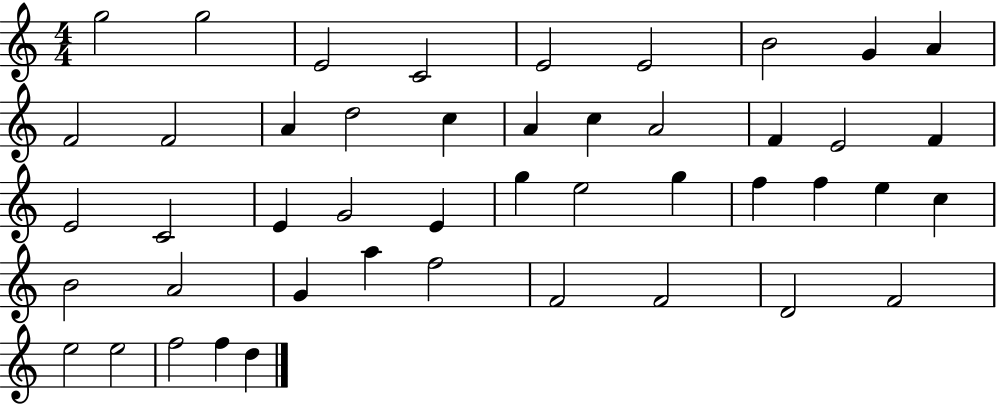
G5/h G5/h E4/h C4/h E4/h E4/h B4/h G4/q A4/q F4/h F4/h A4/q D5/h C5/q A4/q C5/q A4/h F4/q E4/h F4/q E4/h C4/h E4/q G4/h E4/q G5/q E5/h G5/q F5/q F5/q E5/q C5/q B4/h A4/h G4/q A5/q F5/h F4/h F4/h D4/h F4/h E5/h E5/h F5/h F5/q D5/q